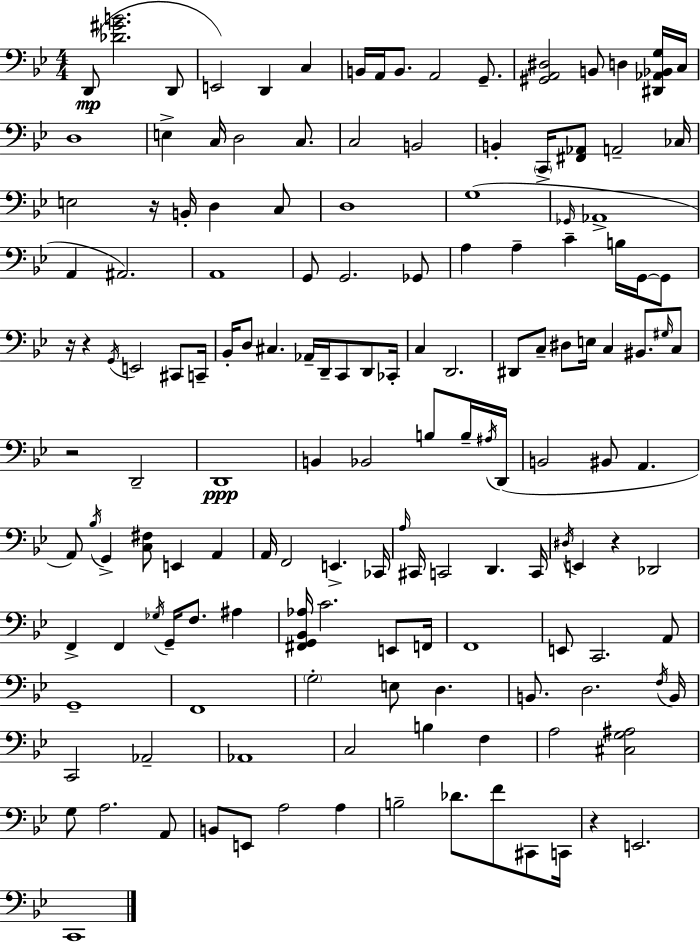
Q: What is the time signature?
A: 4/4